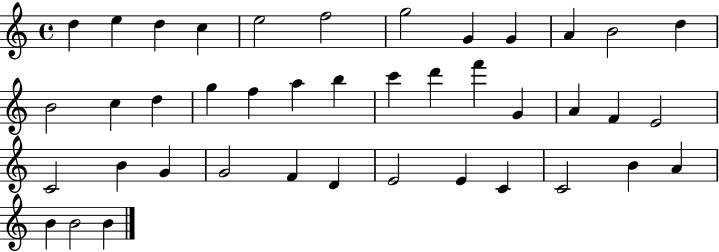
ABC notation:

X:1
T:
M:C
L:1/8
K:C
d2 e2 d2 c2 | e4 f4 | g4 G2 G2 | A2 B4 d2 |
B4 c2 d2 | g2 f2 a2 b2 | c'2 d'2 f'2 G2 | A2 F2 E4 |
C4 B2 G2 | G4 F2 D2 | E4 E2 C2 | C4 B2 A2 |
B2 B4 B2 |]